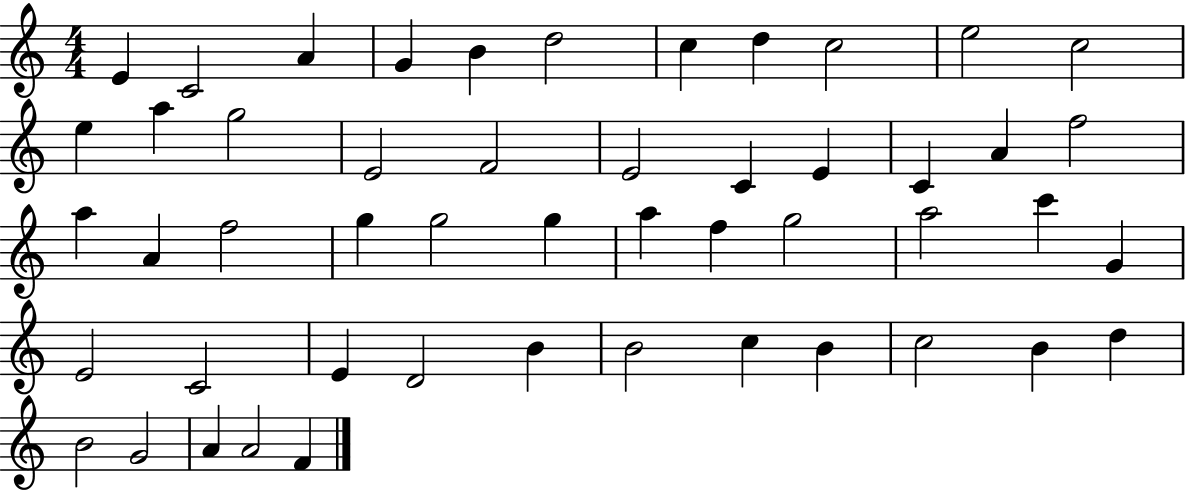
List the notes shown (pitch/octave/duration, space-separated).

E4/q C4/h A4/q G4/q B4/q D5/h C5/q D5/q C5/h E5/h C5/h E5/q A5/q G5/h E4/h F4/h E4/h C4/q E4/q C4/q A4/q F5/h A5/q A4/q F5/h G5/q G5/h G5/q A5/q F5/q G5/h A5/h C6/q G4/q E4/h C4/h E4/q D4/h B4/q B4/h C5/q B4/q C5/h B4/q D5/q B4/h G4/h A4/q A4/h F4/q